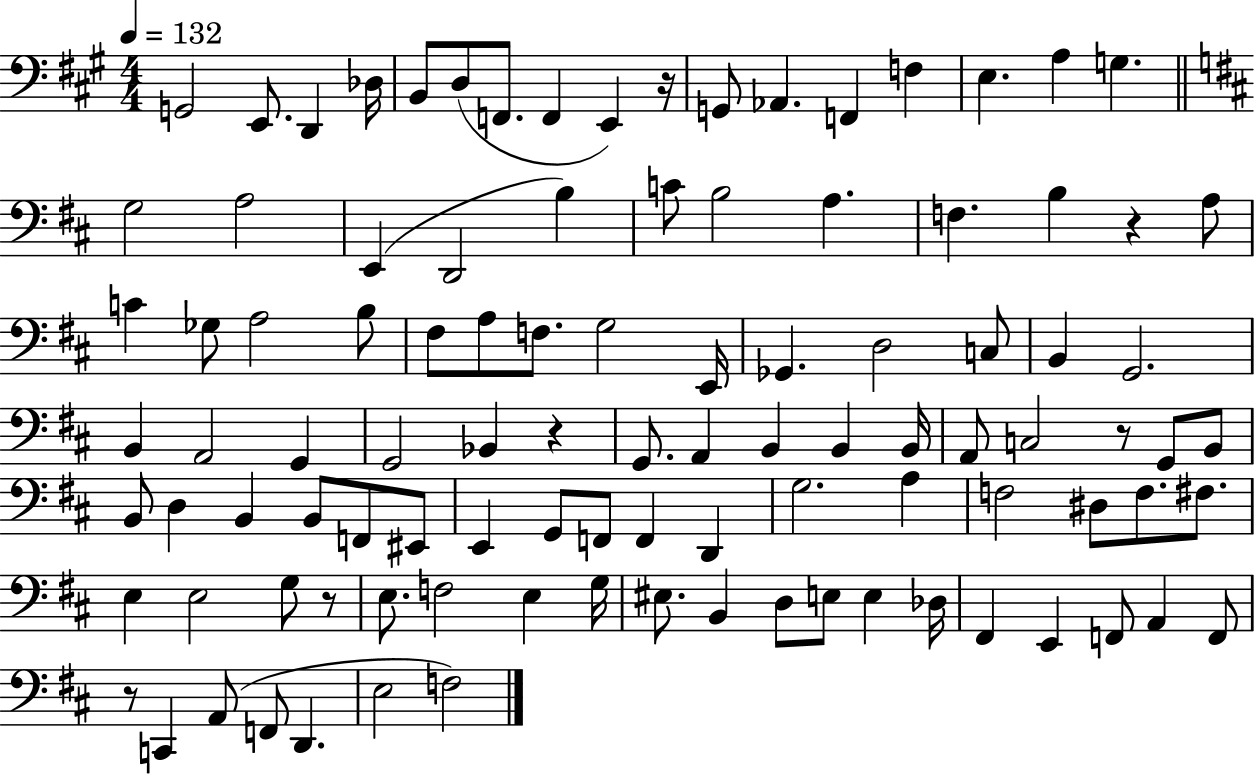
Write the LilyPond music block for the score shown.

{
  \clef bass
  \numericTimeSignature
  \time 4/4
  \key a \major
  \tempo 4 = 132
  g,2 e,8. d,4 des16 | b,8 d8( f,8. f,4 e,4) r16 | g,8 aes,4. f,4 f4 | e4. a4 g4. | \break \bar "||" \break \key d \major g2 a2 | e,4( d,2 b4) | c'8 b2 a4. | f4. b4 r4 a8 | \break c'4 ges8 a2 b8 | fis8 a8 f8. g2 e,16 | ges,4. d2 c8 | b,4 g,2. | \break b,4 a,2 g,4 | g,2 bes,4 r4 | g,8. a,4 b,4 b,4 b,16 | a,8 c2 r8 g,8 b,8 | \break b,8 d4 b,4 b,8 f,8 eis,8 | e,4 g,8 f,8 f,4 d,4 | g2. a4 | f2 dis8 f8. fis8. | \break e4 e2 g8 r8 | e8. f2 e4 g16 | eis8. b,4 d8 e8 e4 des16 | fis,4 e,4 f,8 a,4 f,8 | \break r8 c,4 a,8( f,8 d,4. | e2 f2) | \bar "|."
}